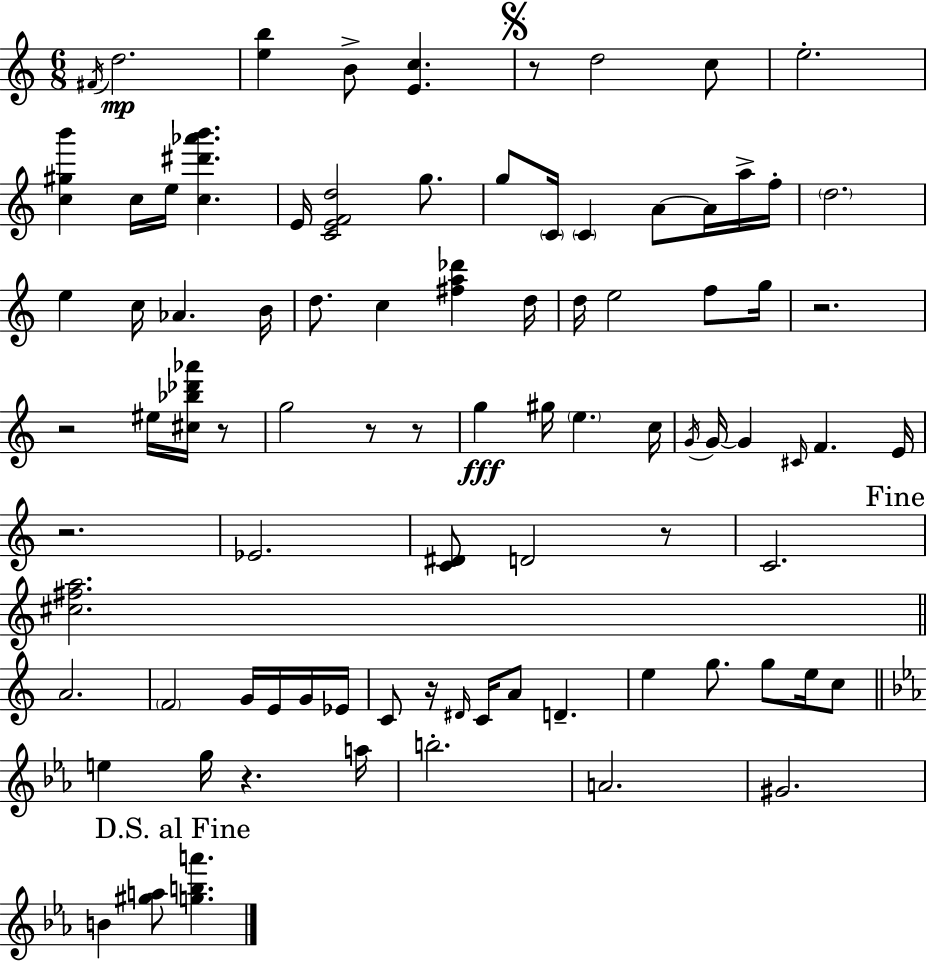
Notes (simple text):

{F#4/s} D5/h. [E5,B5]/q B4/e [E4,C5]/q. R/e D5/h C5/e E5/h. [C5,G#5,B6]/q C5/s E5/s [C5,D#6,Ab6,B6]/q. E4/s [C4,E4,F4,D5]/h G5/e. G5/e C4/s C4/q A4/e A4/s A5/s F5/s D5/h. E5/q C5/s Ab4/q. B4/s D5/e. C5/q [F#5,A5,Db6]/q D5/s D5/s E5/h F5/e G5/s R/h. R/h E#5/s [C#5,Bb5,Db6,Ab6]/s R/e G5/h R/e R/e G5/q G#5/s E5/q. C5/s {G4/s} G4/s G4/q {C#4/s} F4/q. E4/s R/h. Eb4/h. [C4,D#4]/e D4/h R/e C4/h. [C#5,F#5,A5]/h. A4/h. F4/h G4/s E4/s G4/s Eb4/s C4/e R/s {D#4/s} C4/s A4/e D4/q. E5/q G5/e. G5/e E5/s C5/e E5/q G5/s R/q. A5/s B5/h. A4/h. G#4/h. B4/q [G#5,A5]/e [G5,B5,A6]/q.